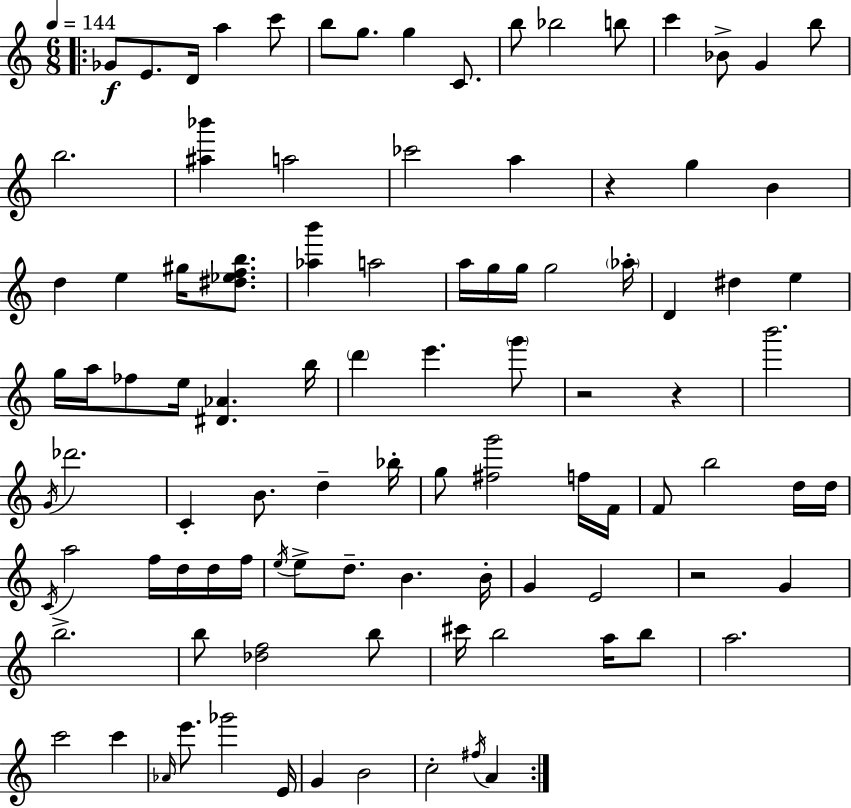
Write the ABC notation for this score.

X:1
T:
M:6/8
L:1/8
Q:1/4=144
K:C
|: !f!_G E3/2 D/2 a2 c' | b g3/2 g2 C3/2 | b _b4 =b | c'2 !accent!_B G2 =b |
b6 | [^a_b']2 =a4 | _c'4 a2 | z2 g2 B2 |
d2 e2 ^g/2 [^d_efb]3/2 | [_ab']2 =a4 | a/2 g/2 g/2 g4 ._a/2 | D2 ^d2 e2 |
g/2 a/2 _f e/2 [^D_A]3 b/2 | d'2 e'3 g' | z4 z2 | b'6 |
{/G/2} _d'6 | .C2 B3/2 !tenuto!d2 ._b/2 | g [^fg']4 =f/2 =F/2 | F b4 d/2 d/2 |
{/C/2} a4 f/2 d/2 d/2 f/2 | {/e/2} !accent!e !tenuto!d3/2 B3 .B/2 | G2 E4 | z4 G2 |
!accent!b6 | b [_df]4 b | ^c'/2 b4 a/2 b | a6 |
c'4 c'2 | {_A/2} e'3/2 _g'4 E/2 | G2 B4 | .c4 {/^f/2} A2 :|